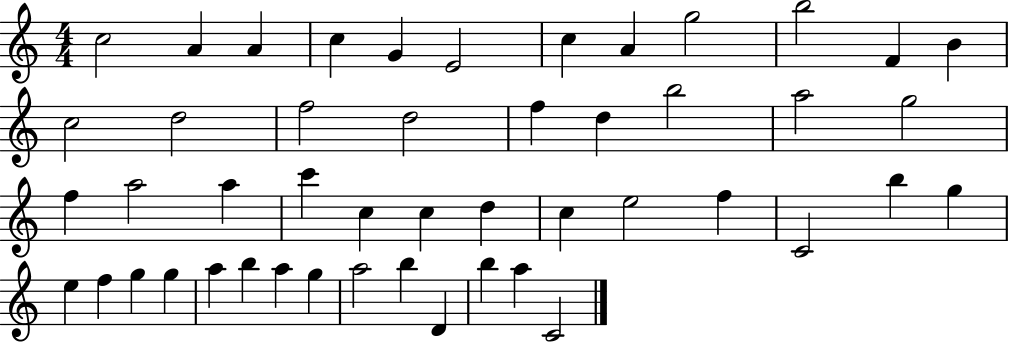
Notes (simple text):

C5/h A4/q A4/q C5/q G4/q E4/h C5/q A4/q G5/h B5/h F4/q B4/q C5/h D5/h F5/h D5/h F5/q D5/q B5/h A5/h G5/h F5/q A5/h A5/q C6/q C5/q C5/q D5/q C5/q E5/h F5/q C4/h B5/q G5/q E5/q F5/q G5/q G5/q A5/q B5/q A5/q G5/q A5/h B5/q D4/q B5/q A5/q C4/h